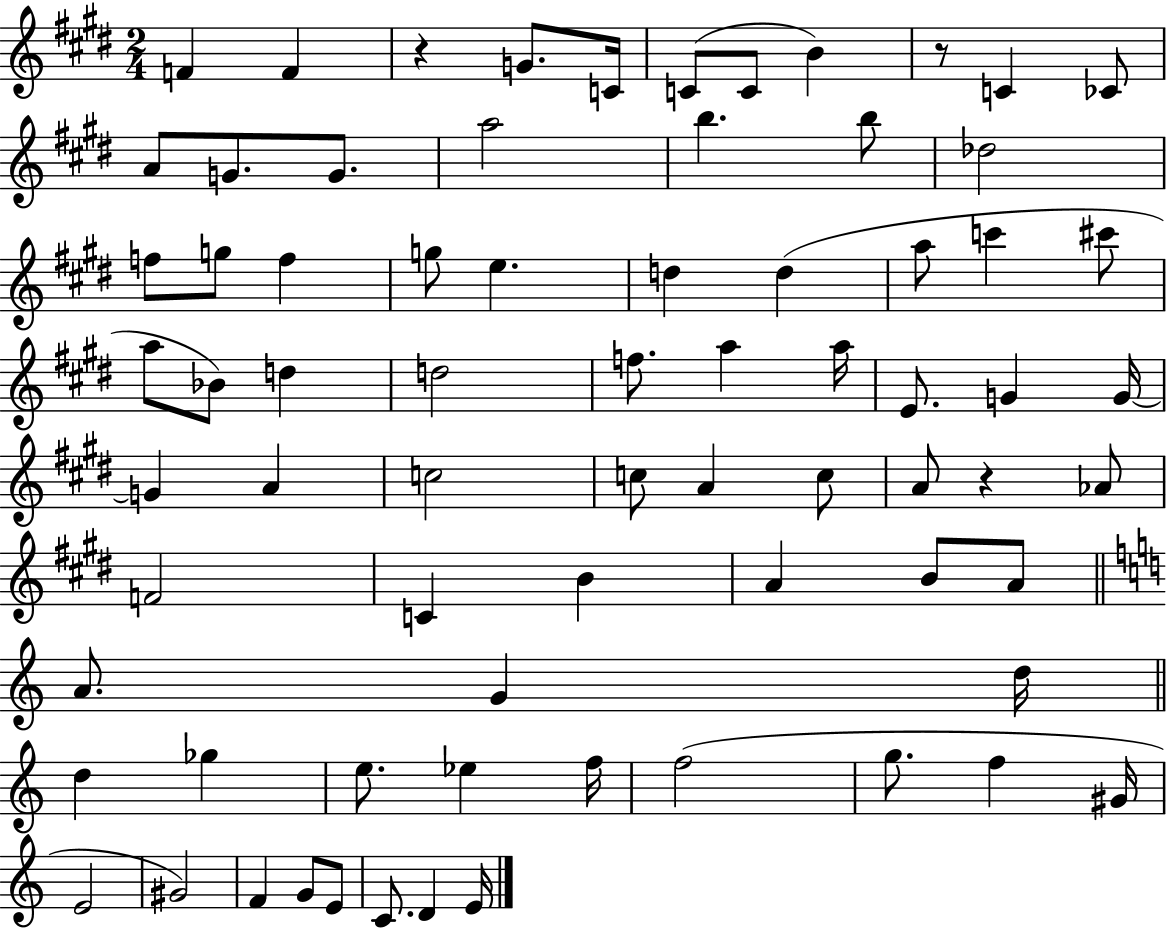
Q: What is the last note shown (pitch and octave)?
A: E4